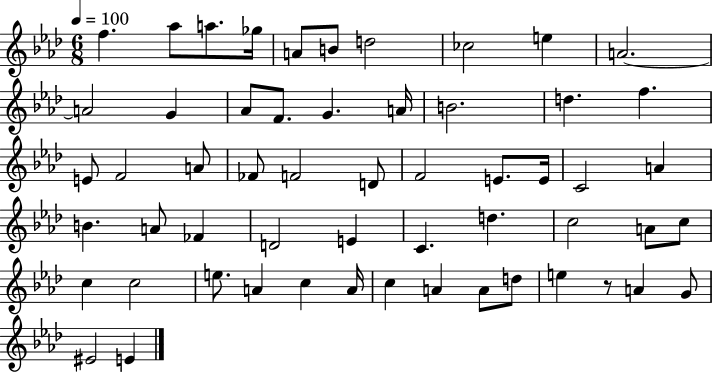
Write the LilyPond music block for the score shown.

{
  \clef treble
  \numericTimeSignature
  \time 6/8
  \key aes \major
  \tempo 4 = 100
  f''4. aes''8 a''8. ges''16 | a'8 b'8 d''2 | ces''2 e''4 | a'2.~ | \break a'2 g'4 | aes'8 f'8. g'4. a'16 | b'2. | d''4. f''4. | \break e'8 f'2 a'8 | fes'8 f'2 d'8 | f'2 e'8. e'16 | c'2 a'4 | \break b'4. a'8 fes'4 | d'2 e'4 | c'4. d''4. | c''2 a'8 c''8 | \break c''4 c''2 | e''8. a'4 c''4 a'16 | c''4 a'4 a'8 d''8 | e''4 r8 a'4 g'8 | \break eis'2 e'4 | \bar "|."
}